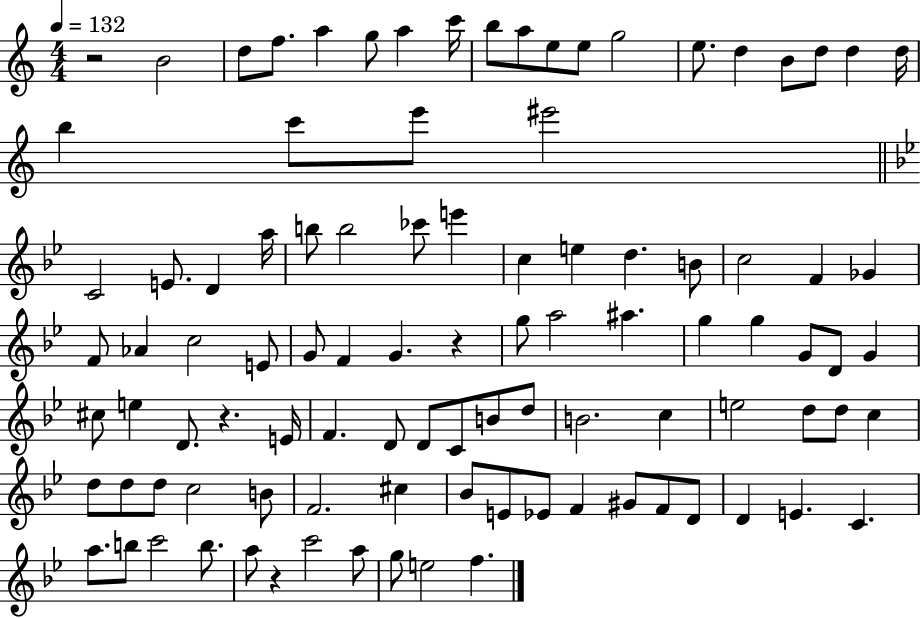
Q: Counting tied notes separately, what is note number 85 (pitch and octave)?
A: C4